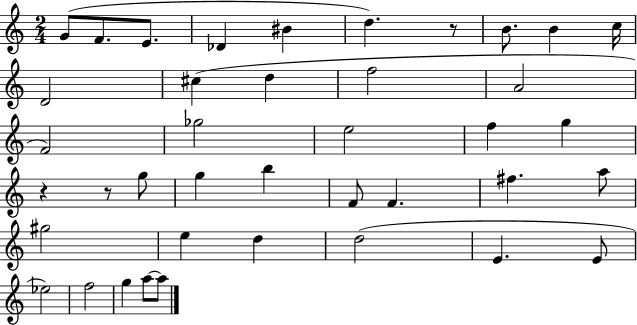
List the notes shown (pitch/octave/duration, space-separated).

G4/e F4/e. E4/e. Db4/q B#4/q D5/q. R/e B4/e. B4/q C5/s D4/h C#5/q D5/q F5/h A4/h F4/h Gb5/h E5/h F5/q G5/q R/q R/e G5/e G5/q B5/q F4/e F4/q. F#5/q. A5/e G#5/h E5/q D5/q D5/h E4/q. E4/e Eb5/h F5/h G5/q A5/e A5/e